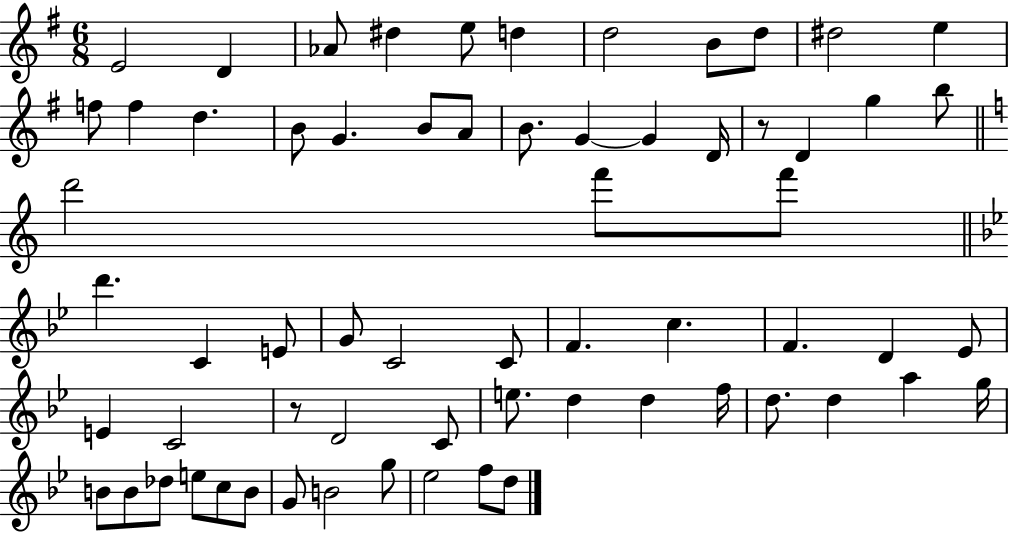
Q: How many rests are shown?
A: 2